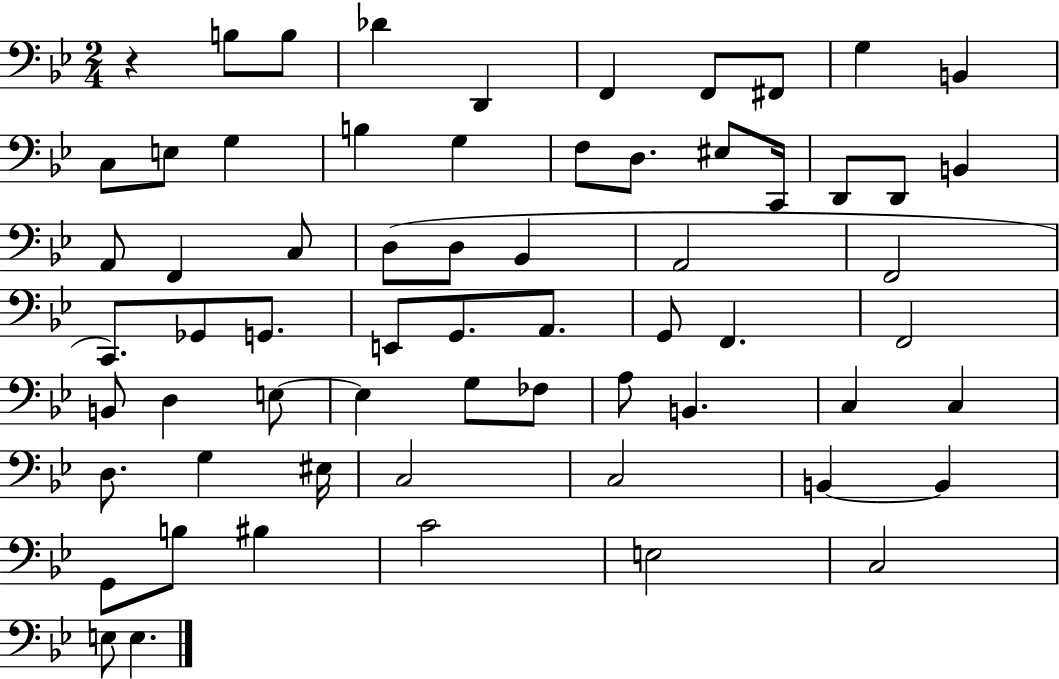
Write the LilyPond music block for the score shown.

{
  \clef bass
  \numericTimeSignature
  \time 2/4
  \key bes \major
  r4 b8 b8 | des'4 d,4 | f,4 f,8 fis,8 | g4 b,4 | \break c8 e8 g4 | b4 g4 | f8 d8. eis8 c,16 | d,8 d,8 b,4 | \break a,8 f,4 c8 | d8( d8 bes,4 | a,2 | f,2 | \break c,8.) ges,8 g,8. | e,8 g,8. a,8. | g,8 f,4. | f,2 | \break b,8 d4 e8~ | e4 g8 fes8 | a8 b,4. | c4 c4 | \break d8. g4 eis16 | c2 | c2 | b,4~ b,4 | \break g,8 b8 bis4 | c'2 | e2 | c2 | \break e8 e4. | \bar "|."
}